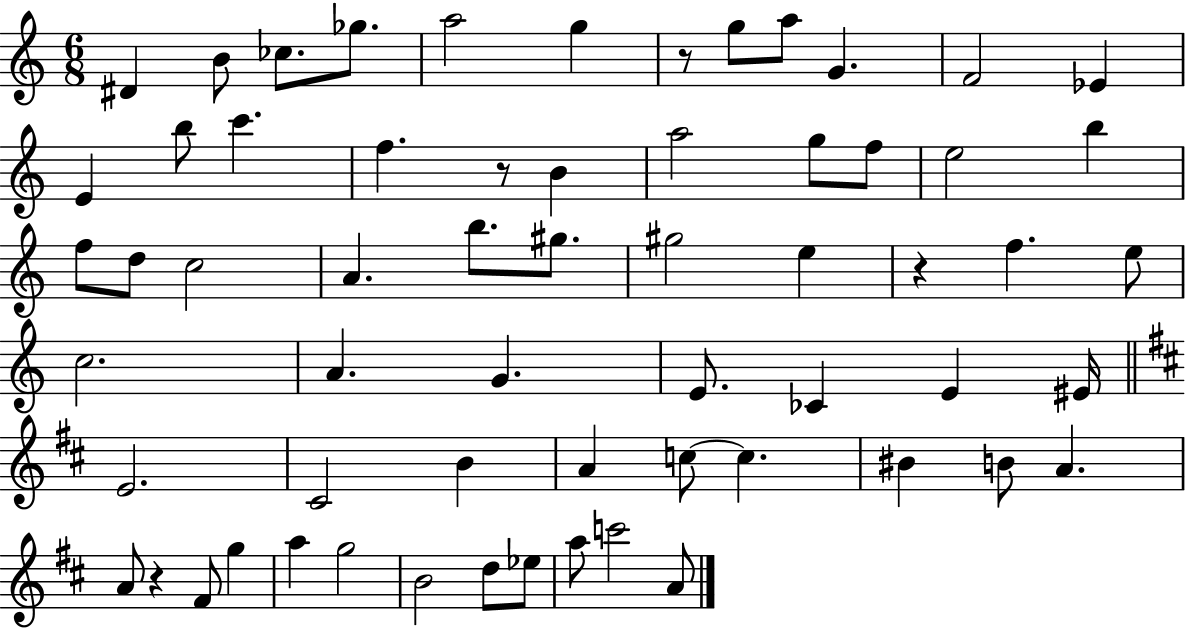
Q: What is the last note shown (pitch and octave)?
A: A4